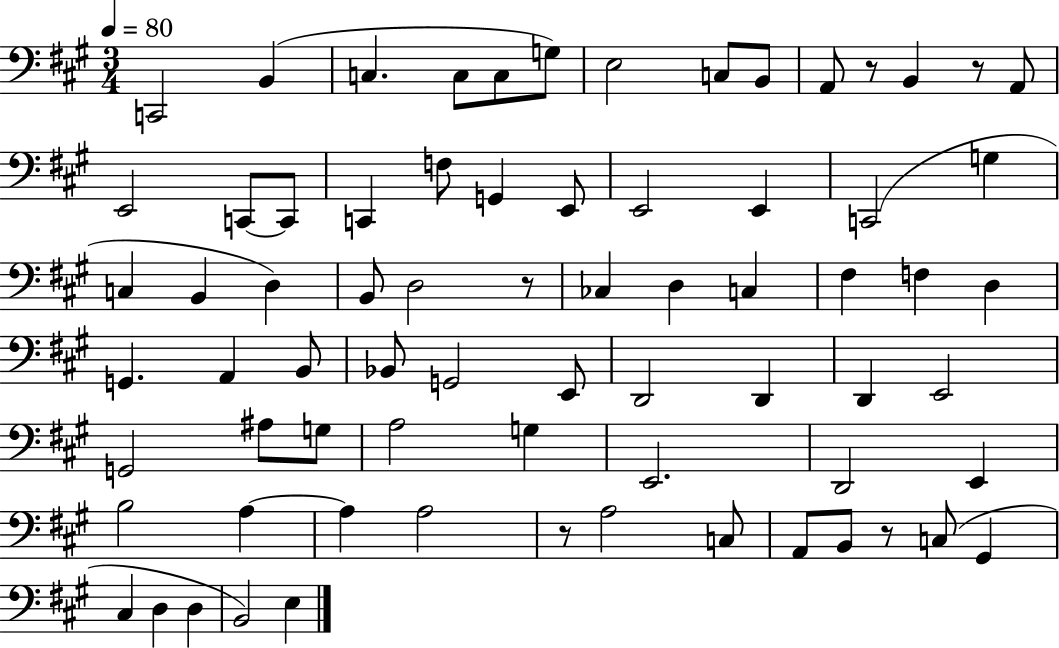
C2/h B2/q C3/q. C3/e C3/e G3/e E3/h C3/e B2/e A2/e R/e B2/q R/e A2/e E2/h C2/e C2/e C2/q F3/e G2/q E2/e E2/h E2/q C2/h G3/q C3/q B2/q D3/q B2/e D3/h R/e Cb3/q D3/q C3/q F#3/q F3/q D3/q G2/q. A2/q B2/e Bb2/e G2/h E2/e D2/h D2/q D2/q E2/h G2/h A#3/e G3/e A3/h G3/q E2/h. D2/h E2/q B3/h A3/q A3/q A3/h R/e A3/h C3/e A2/e B2/e R/e C3/e G#2/q C#3/q D3/q D3/q B2/h E3/q